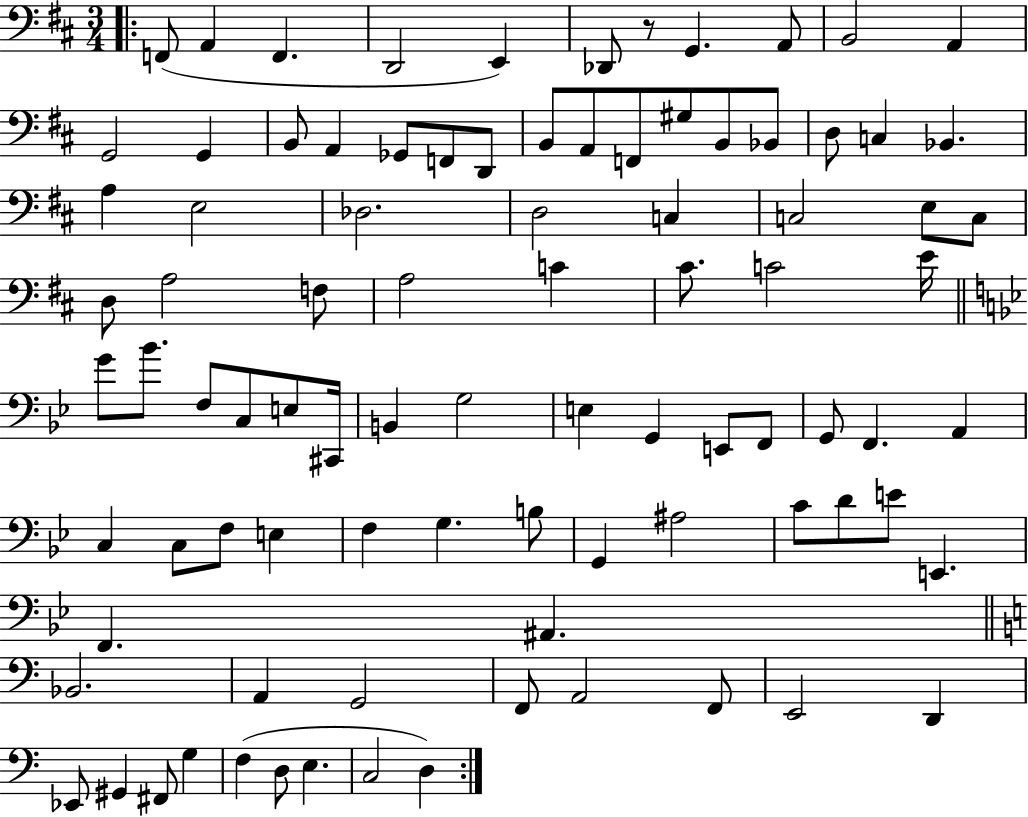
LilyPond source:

{
  \clef bass
  \numericTimeSignature
  \time 3/4
  \key d \major
  \repeat volta 2 { \bar ".|:" f,8( a,4 f,4. | d,2 e,4) | des,8 r8 g,4. a,8 | b,2 a,4 | \break g,2 g,4 | b,8 a,4 ges,8 f,8 d,8 | b,8 a,8 f,8 gis8 b,8 bes,8 | d8 c4 bes,4. | \break a4 e2 | des2. | d2 c4 | c2 e8 c8 | \break d8 a2 f8 | a2 c'4 | cis'8. c'2 e'16 | \bar "||" \break \key g \minor g'8 bes'8. f8 c8 e8 cis,16 | b,4 g2 | e4 g,4 e,8 f,8 | g,8 f,4. a,4 | \break c4 c8 f8 e4 | f4 g4. b8 | g,4 ais2 | c'8 d'8 e'8 e,4. | \break f,4. ais,4. | \bar "||" \break \key c \major bes,2. | a,4 g,2 | f,8 a,2 f,8 | e,2 d,4 | \break ees,8 gis,4 fis,8 g4 | f4( d8 e4. | c2 d4) | }
}